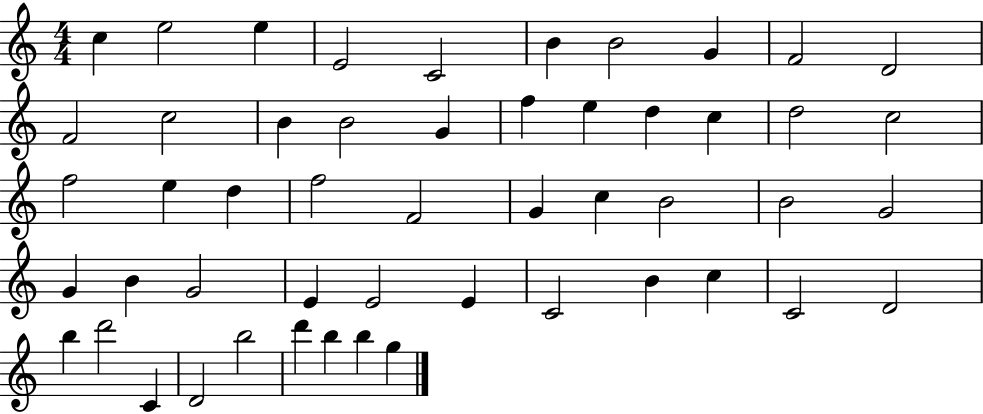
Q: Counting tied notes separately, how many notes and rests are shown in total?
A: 51